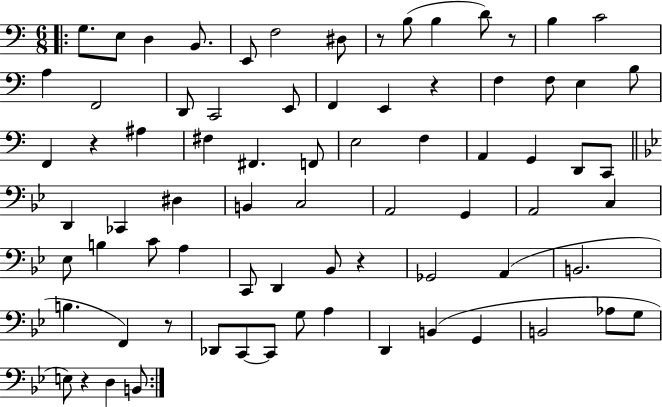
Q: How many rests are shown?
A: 7